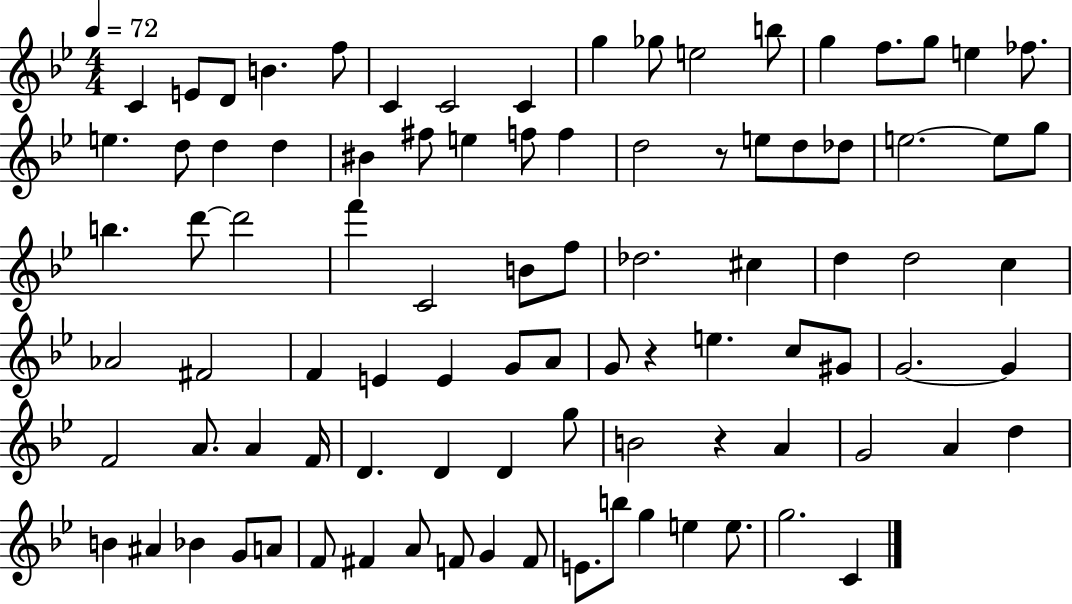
C4/q E4/e D4/e B4/q. F5/e C4/q C4/h C4/q G5/q Gb5/e E5/h B5/e G5/q F5/e. G5/e E5/q Fb5/e. E5/q. D5/e D5/q D5/q B#4/q F#5/e E5/q F5/e F5/q D5/h R/e E5/e D5/e Db5/e E5/h. E5/e G5/e B5/q. D6/e D6/h F6/q C4/h B4/e F5/e Db5/h. C#5/q D5/q D5/h C5/q Ab4/h F#4/h F4/q E4/q E4/q G4/e A4/e G4/e R/q E5/q. C5/e G#4/e G4/h. G4/q F4/h A4/e. A4/q F4/s D4/q. D4/q D4/q G5/e B4/h R/q A4/q G4/h A4/q D5/q B4/q A#4/q Bb4/q G4/e A4/e F4/e F#4/q A4/e F4/e G4/q F4/e E4/e. B5/e G5/q E5/q E5/e. G5/h. C4/q